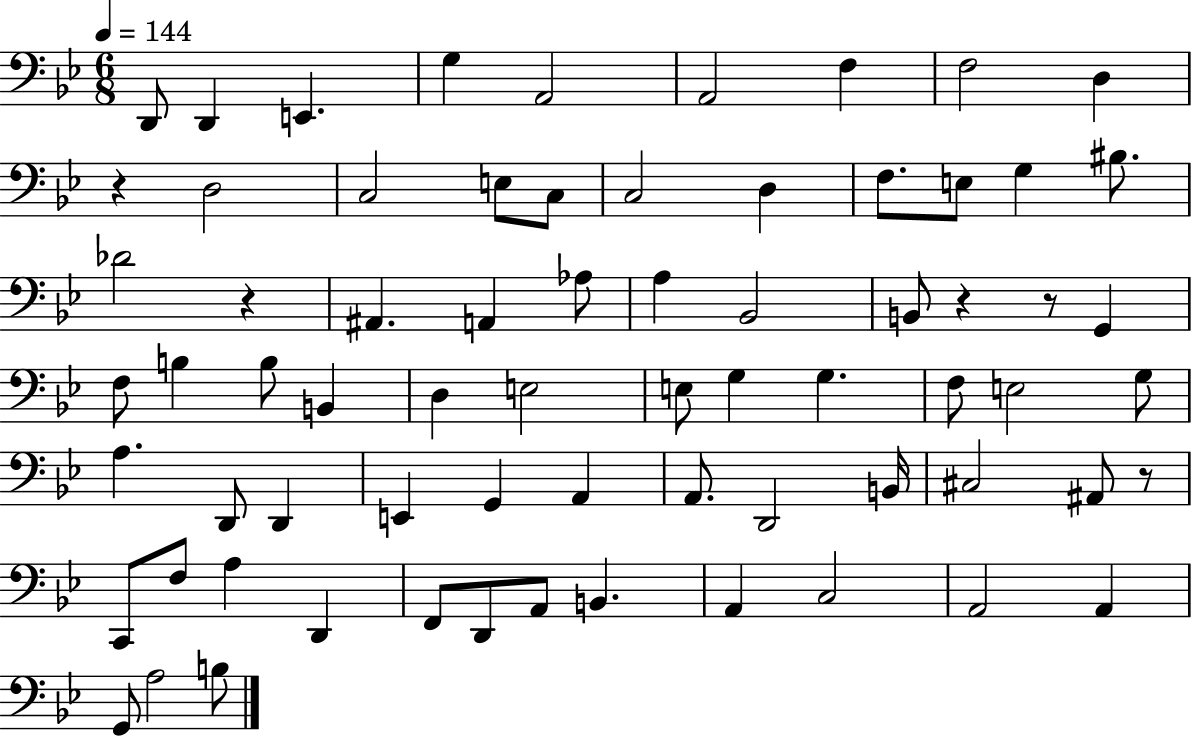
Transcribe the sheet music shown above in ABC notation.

X:1
T:
M:6/8
L:1/8
Q:1/4=144
K:Bb clef=bass
D,, D,,2 =E,,3 | G,2 A,,4 | A,,4 F,2 | F,4 D,2 |
z2 D,4 | C,4 =E, C, | C,4 D,2 | F,3/2 =E, G,2 ^B,3/2 |
_D4 z2 | ^A,,3 =A,,2 _A, | A,2 B,,4 | =B,, z2 z G,,2 |
F, =B,2 =B, =B,,2 | D,2 =E,4 | =E, G,2 G,3 | F, =E,4 G, |
A,3 D,, D,,2 | =E,,2 G,,2 A,,2 | A,,3/2 D,,4 =B,,/2 | ^C,4 ^A,, z |
C,, F, A,2 D,,2 | F,, D,, A,, =B,,3 | A,,2 C,4 | A,,4 A,,2 |
G,, A,4 =B, |]